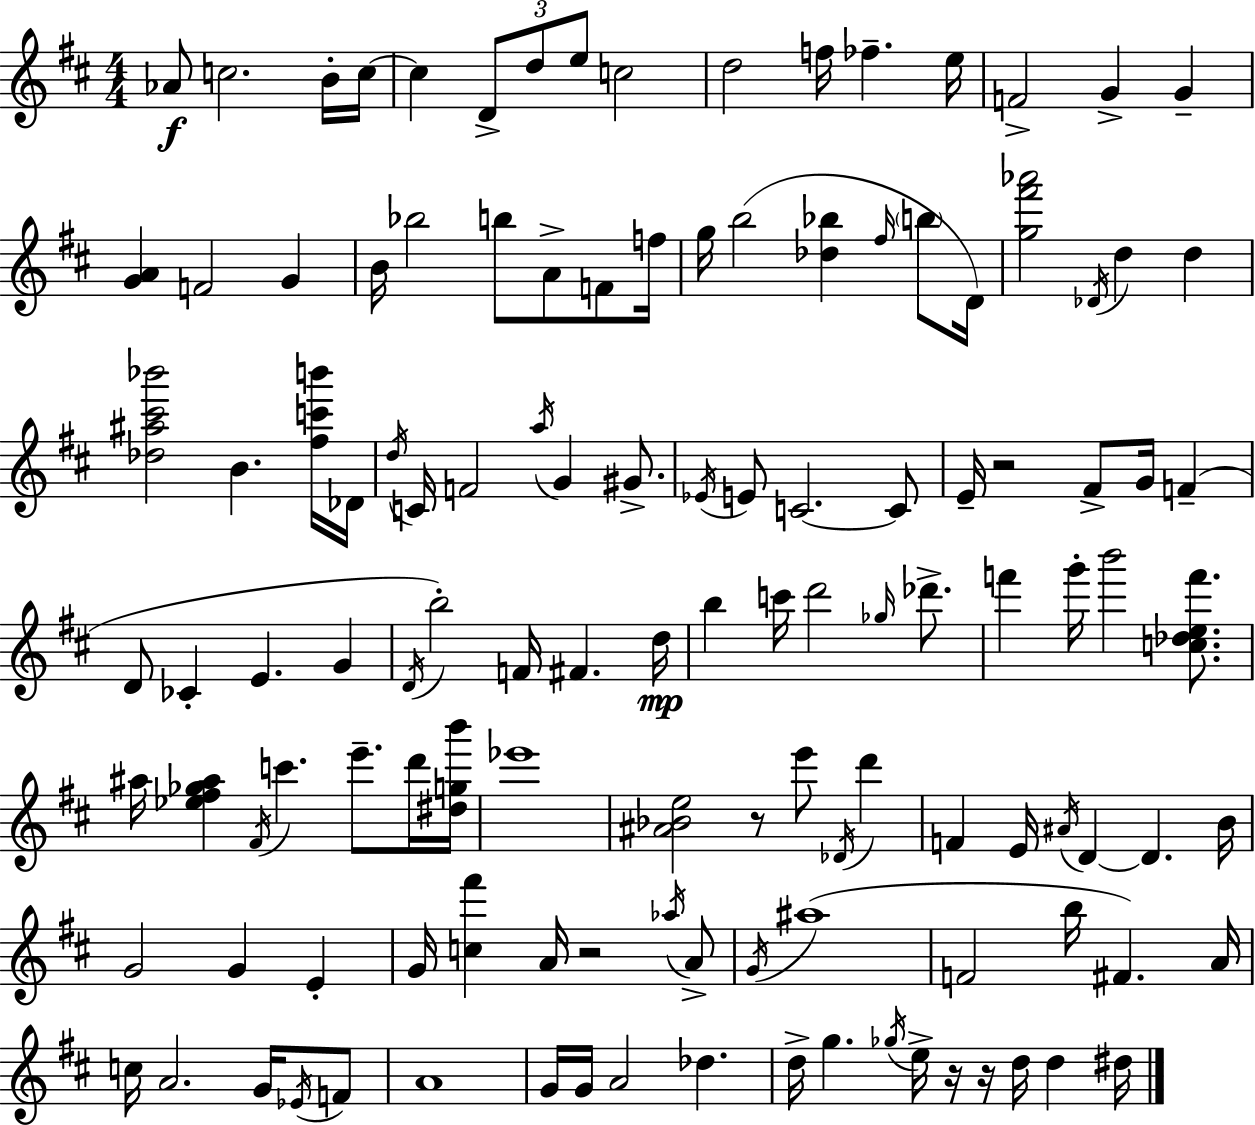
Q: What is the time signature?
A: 4/4